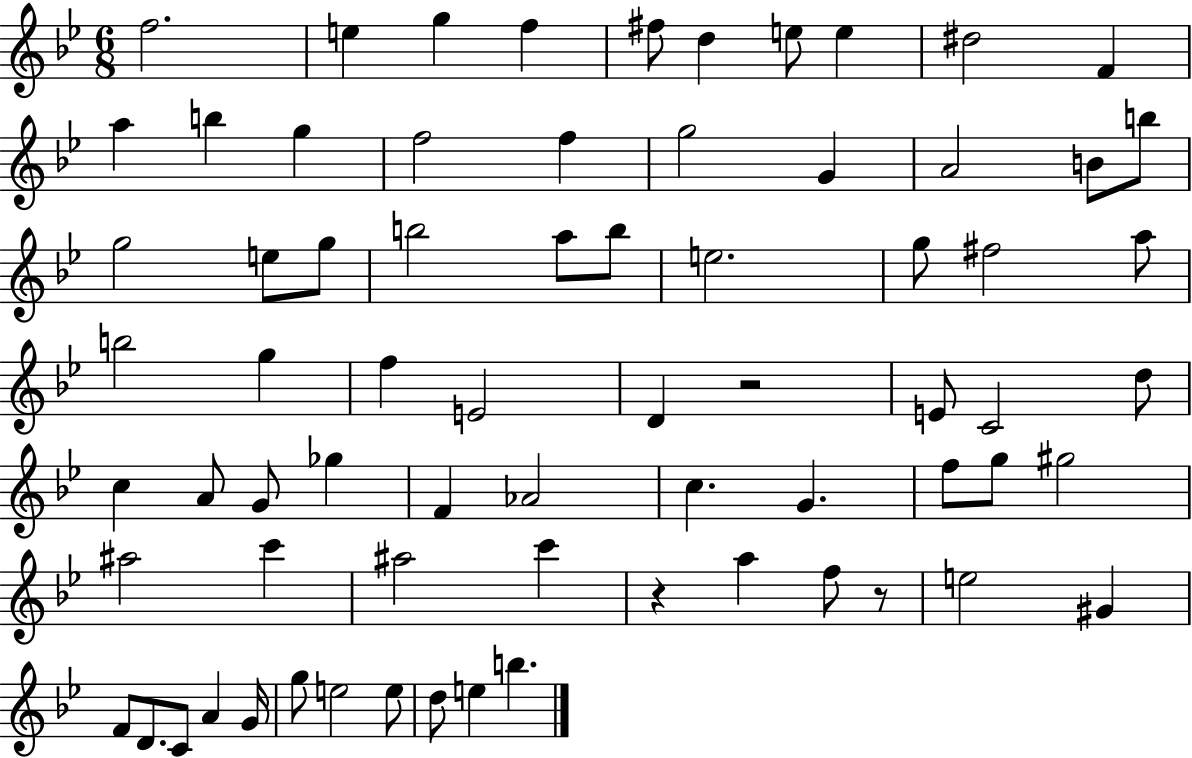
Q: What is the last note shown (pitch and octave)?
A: B5